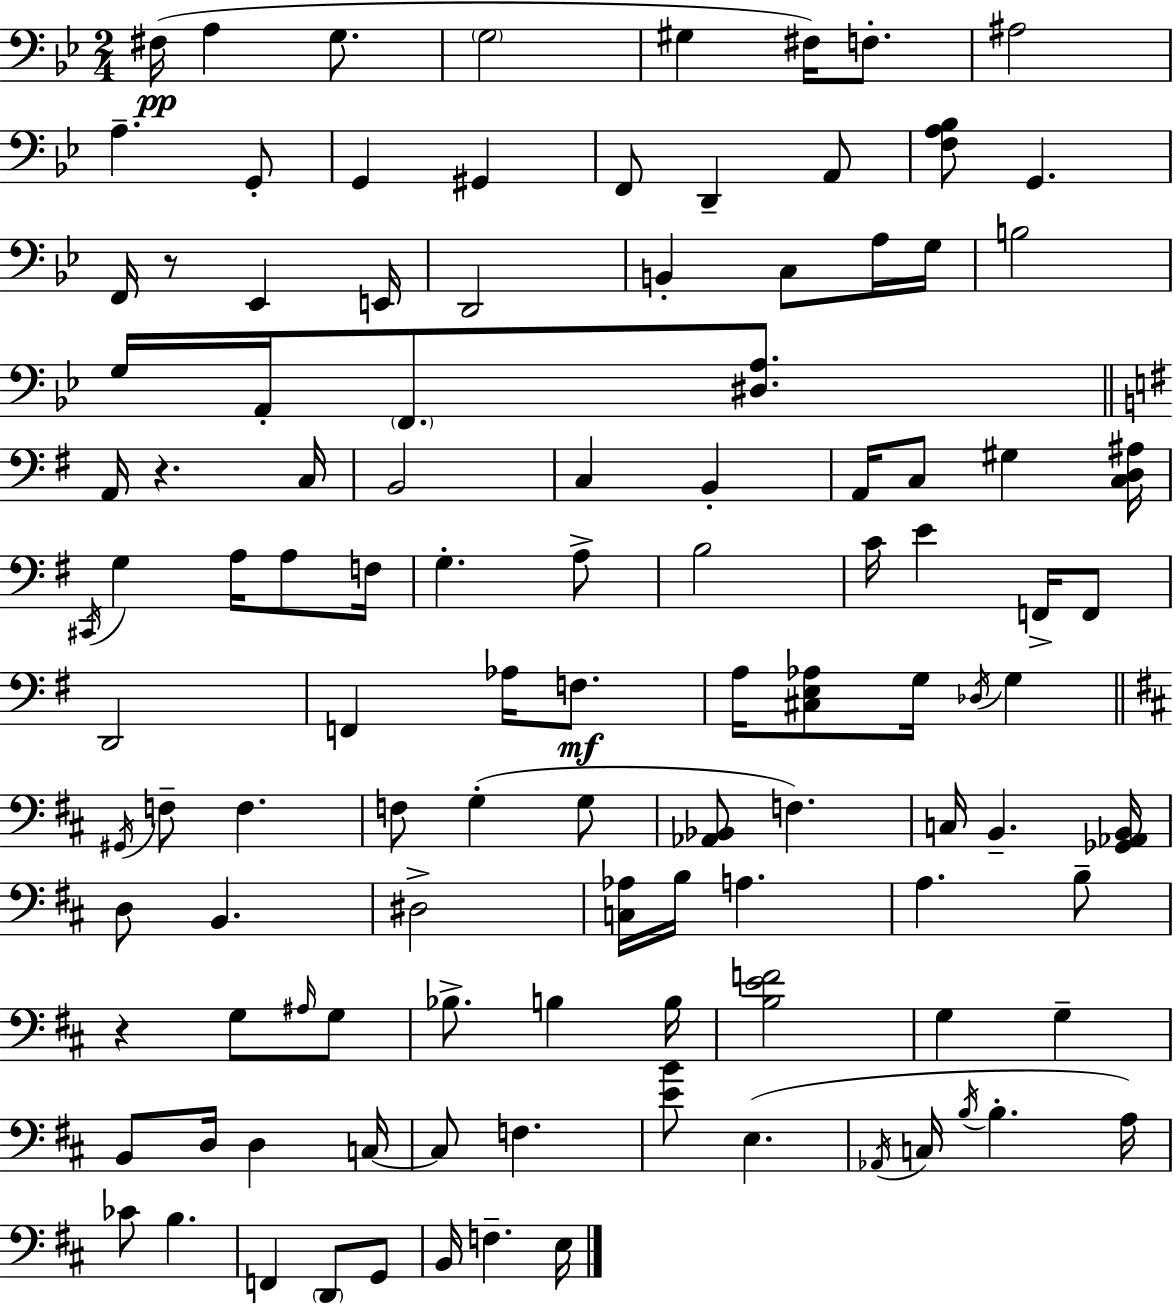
{
  \clef bass
  \numericTimeSignature
  \time 2/4
  \key bes \major
  fis16(\pp a4 g8. | \parenthesize g2 | gis4 fis16) f8.-. | ais2 | \break a4.-- g,8-. | g,4 gis,4 | f,8 d,4-- a,8 | <f a bes>8 g,4. | \break f,16 r8 ees,4 e,16 | d,2 | b,4-. c8 a16 g16 | b2 | \break g16 a,16-. \parenthesize f,8. <dis a>8. | \bar "||" \break \key g \major a,16 r4. c16 | b,2 | c4 b,4-. | a,16 c8 gis4 <c d ais>16 | \break \acciaccatura { cis,16 } g4 a16 a8 f16 | g4.-. a8-> | b2 | c'16 e'4 f,16-> f,8 | \break d,2 | f,4 aes16 f8.\mf | a16 <cis e aes>8 g16 \acciaccatura { des16 } g4 | \bar "||" \break \key b \minor \acciaccatura { gis,16 } f8-- f4. | f8 g4-.( g8 | <aes, bes,>8 f4.) | c16 b,4.-- <ges, aes, b,>16 | \break d8 b,4. | dis2-> | <c aes>16 b16 a4. | a4. b8-- | \break r4 g8 \grace { ais16 } g8 | bes8.-> b4 b16 | <b e' f'>2 | g4 g4-- | \break b,8 d16 d4 c16~ | c8 f4. | <e' b'>8 e4.( | \acciaccatura { aes,16 } c16 \acciaccatura { b16 } b4.-. a16) | \break ces'8 b4. | f,4 \parenthesize d,8 g,8 | b,16 f4.-- e16 | \bar "|."
}